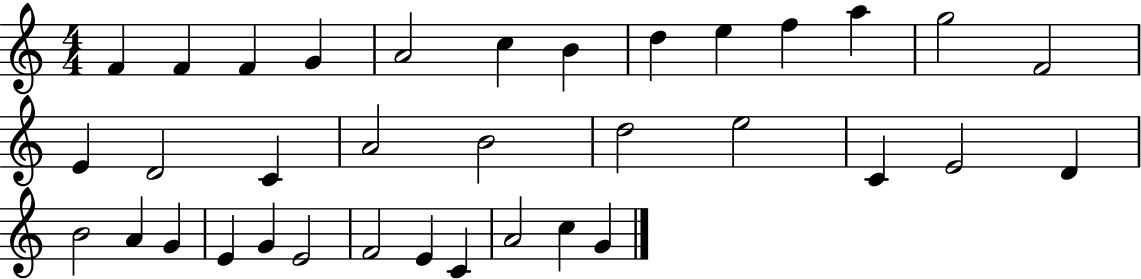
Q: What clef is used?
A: treble